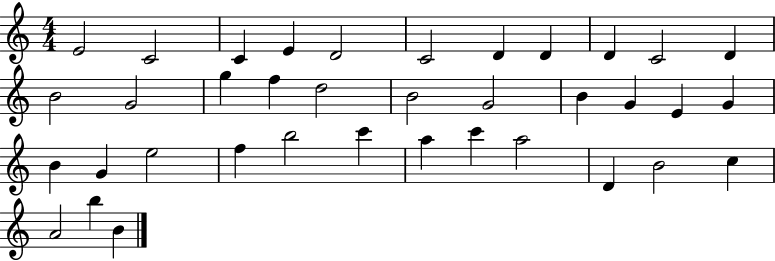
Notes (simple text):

E4/h C4/h C4/q E4/q D4/h C4/h D4/q D4/q D4/q C4/h D4/q B4/h G4/h G5/q F5/q D5/h B4/h G4/h B4/q G4/q E4/q G4/q B4/q G4/q E5/h F5/q B5/h C6/q A5/q C6/q A5/h D4/q B4/h C5/q A4/h B5/q B4/q